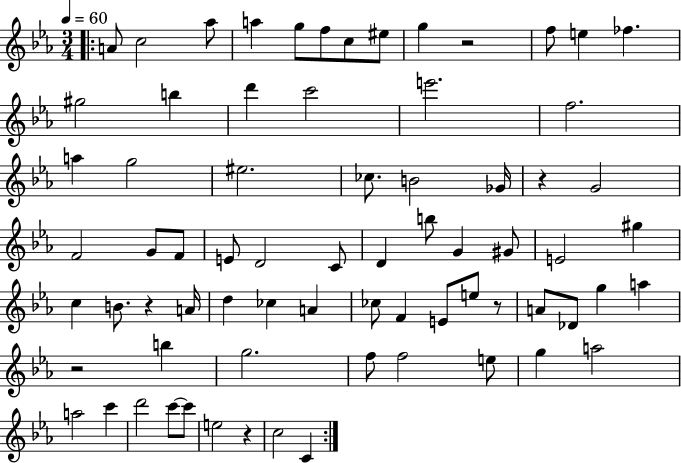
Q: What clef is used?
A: treble